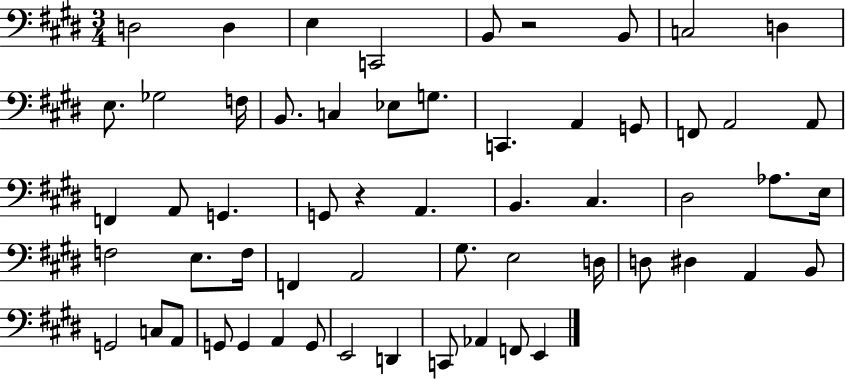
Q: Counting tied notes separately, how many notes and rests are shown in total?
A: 58